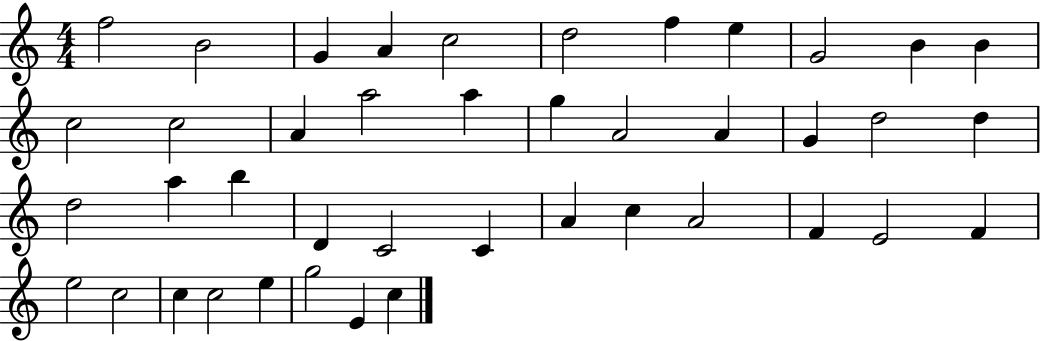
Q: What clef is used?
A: treble